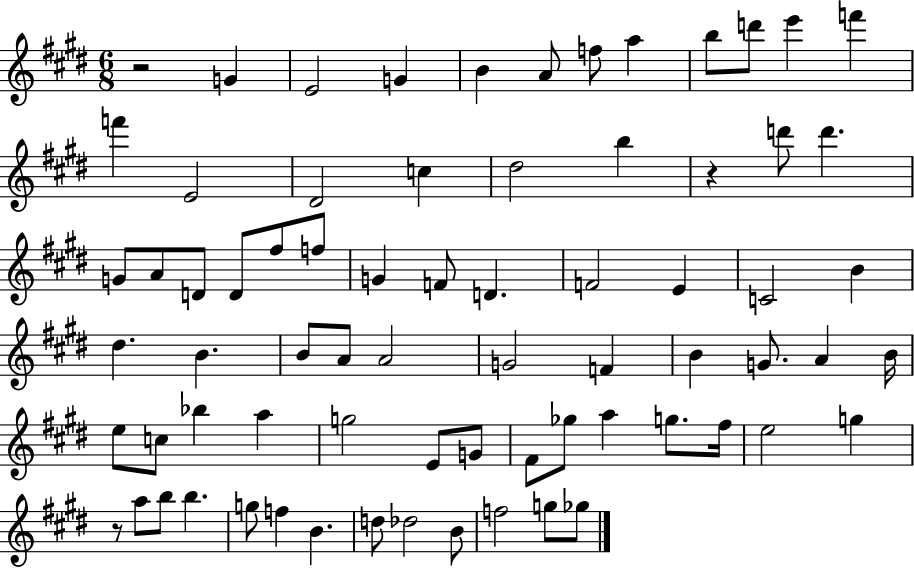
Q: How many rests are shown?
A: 3